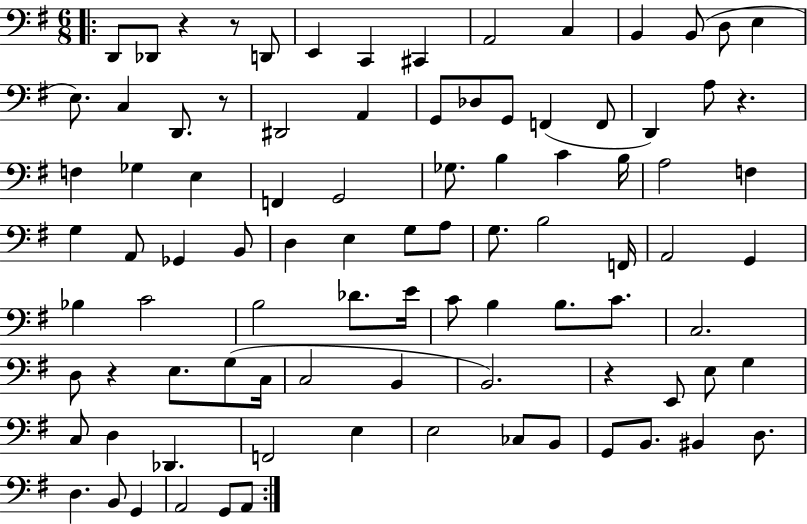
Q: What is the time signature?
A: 6/8